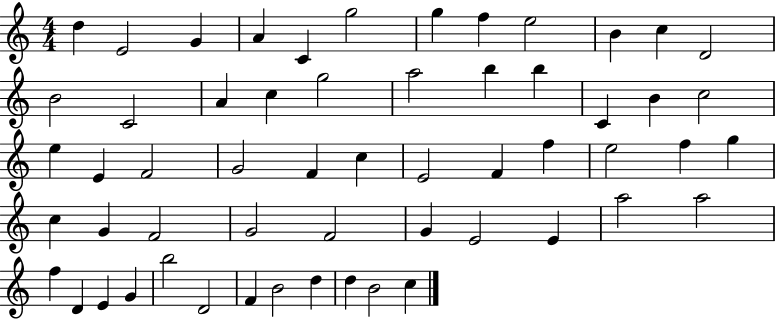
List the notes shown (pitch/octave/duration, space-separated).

D5/q E4/h G4/q A4/q C4/q G5/h G5/q F5/q E5/h B4/q C5/q D4/h B4/h C4/h A4/q C5/q G5/h A5/h B5/q B5/q C4/q B4/q C5/h E5/q E4/q F4/h G4/h F4/q C5/q E4/h F4/q F5/q E5/h F5/q G5/q C5/q G4/q F4/h G4/h F4/h G4/q E4/h E4/q A5/h A5/h F5/q D4/q E4/q G4/q B5/h D4/h F4/q B4/h D5/q D5/q B4/h C5/q